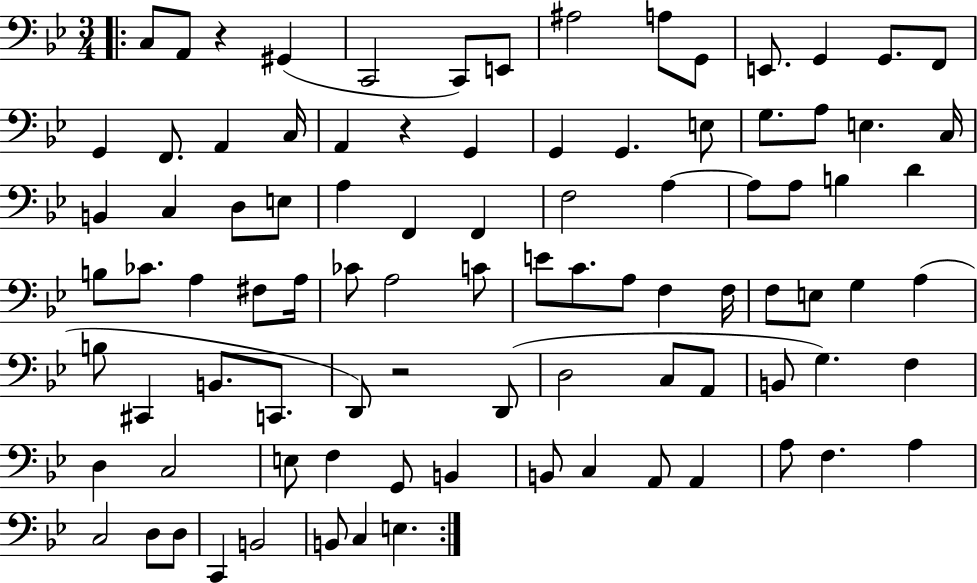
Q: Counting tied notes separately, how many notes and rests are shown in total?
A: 92